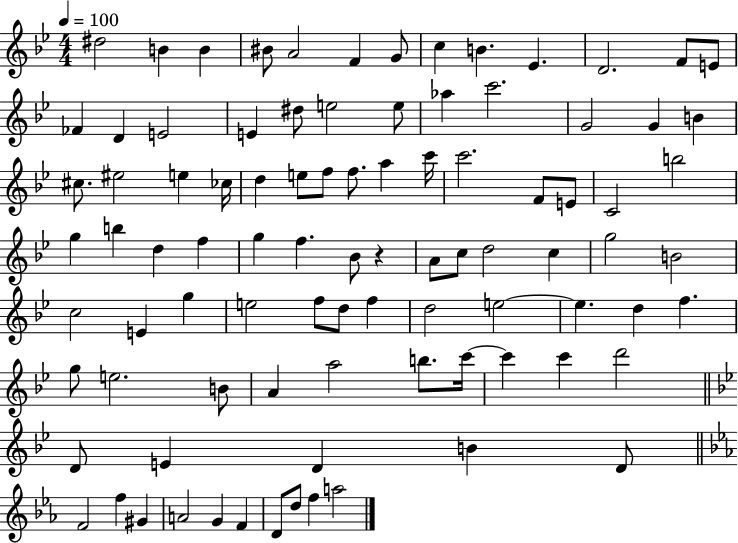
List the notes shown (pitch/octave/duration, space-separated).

D#5/h B4/q B4/q B#4/e A4/h F4/q G4/e C5/q B4/q. Eb4/q. D4/h. F4/e E4/e Fb4/q D4/q E4/h E4/q D#5/e E5/h E5/e Ab5/q C6/h. G4/h G4/q B4/q C#5/e. E#5/h E5/q Cb5/s D5/q E5/e F5/e F5/e. A5/q C6/s C6/h. F4/e E4/e C4/h B5/h G5/q B5/q D5/q F5/q G5/q F5/q. Bb4/e R/q A4/e C5/e D5/h C5/q G5/h B4/h C5/h E4/q G5/q E5/h F5/e D5/e F5/q D5/h E5/h E5/q. D5/q F5/q. G5/e E5/h. B4/e A4/q A5/h B5/e. C6/s C6/q C6/q D6/h D4/e E4/q D4/q B4/q D4/e F4/h F5/q G#4/q A4/h G4/q F4/q D4/e D5/e F5/q A5/h